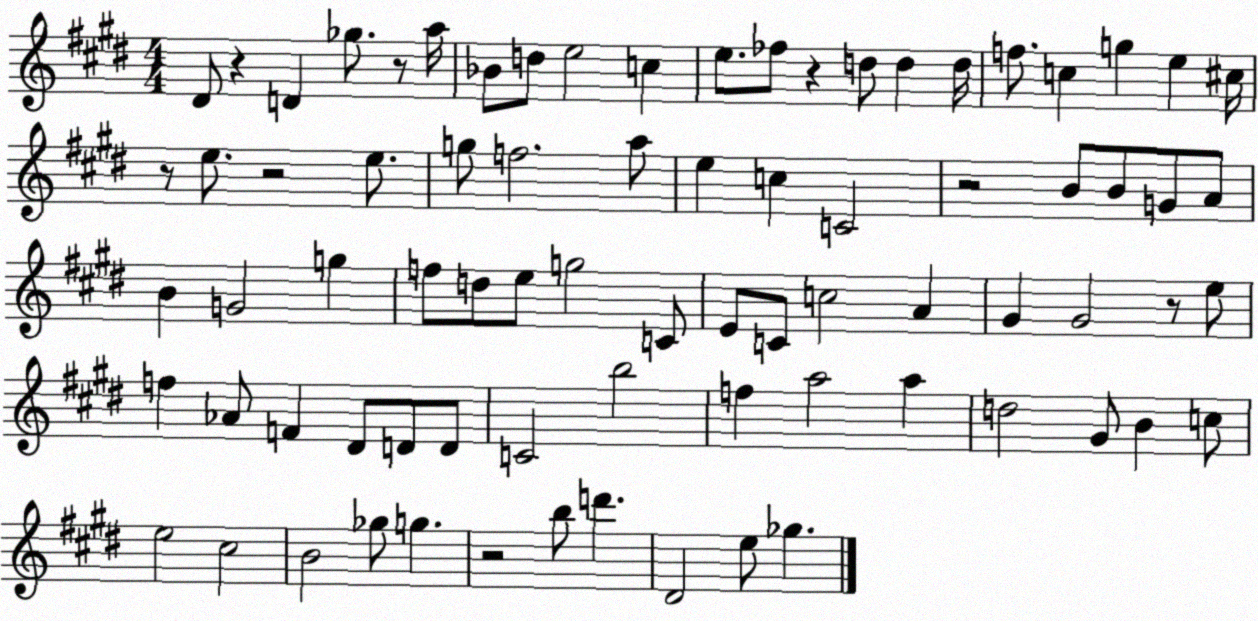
X:1
T:
M:4/4
L:1/8
K:E
D z2 =D2 _g3/2 z a/2 | _B =d e4 =c2 | e3/2 _f z2 =d =d2 =d/2 | =f3/2 =c2 =g2 e2 ^c/2 |
z e3/2 z4 e3/2 | =g =f6 a | e2 =c2 =C4 | z4 B B =G A |
B2 =G4 =g2 | =f =d e =g4 =C | E =C =c4 A2 | G2 G4 z e |
=f2 _A =F2 D =D =D | =C4 b4 | =f2 a4 a2 | =d4 G B2 =c |
e4 c4 | B4 _g =g3 | z4 b =d'3 | D4 e _g3 |]